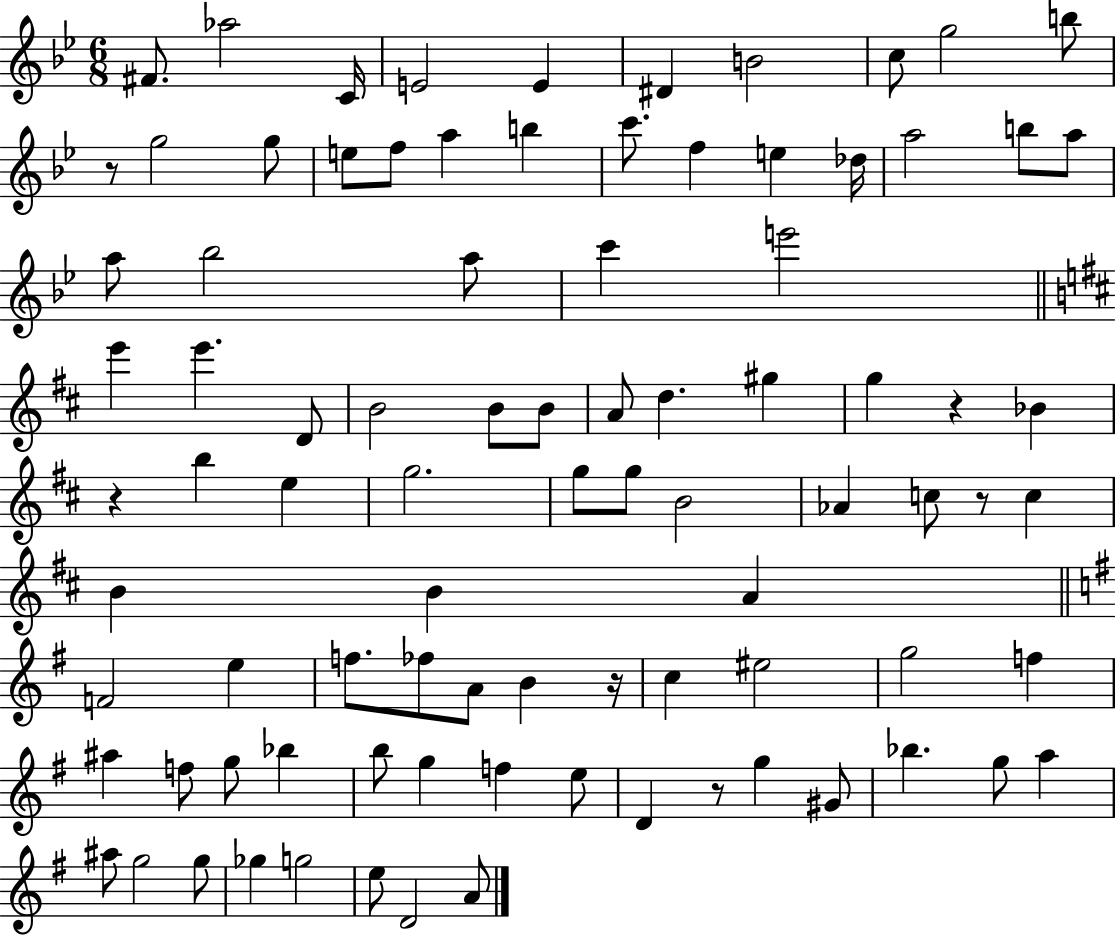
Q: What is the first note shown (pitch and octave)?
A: F#4